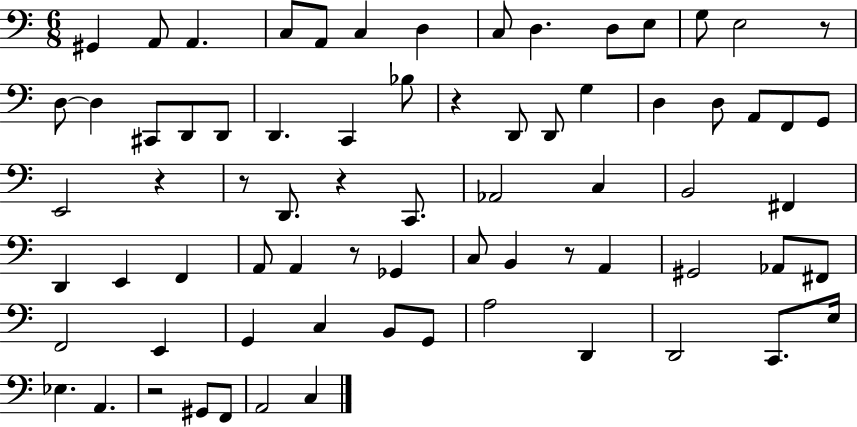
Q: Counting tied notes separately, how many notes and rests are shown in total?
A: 73